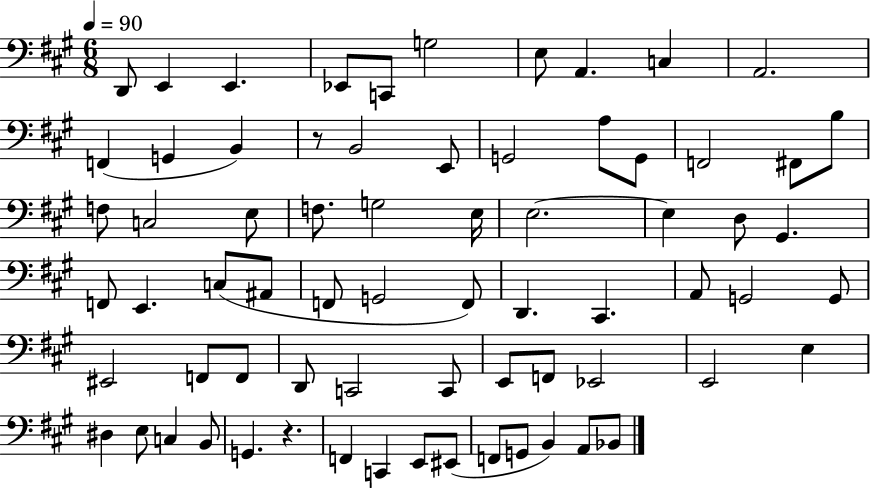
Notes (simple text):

D2/e E2/q E2/q. Eb2/e C2/e G3/h E3/e A2/q. C3/q A2/h. F2/q G2/q B2/q R/e B2/h E2/e G2/h A3/e G2/e F2/h F#2/e B3/e F3/e C3/h E3/e F3/e. G3/h E3/s E3/h. E3/q D3/e G#2/q. F2/e E2/q. C3/e A#2/e F2/e G2/h F2/e D2/q. C#2/q. A2/e G2/h G2/e E#2/h F2/e F2/e D2/e C2/h C2/e E2/e F2/e Eb2/h E2/h E3/q D#3/q E3/e C3/q B2/e G2/q. R/q. F2/q C2/q E2/e E#2/e F2/e G2/e B2/q A2/e Bb2/e